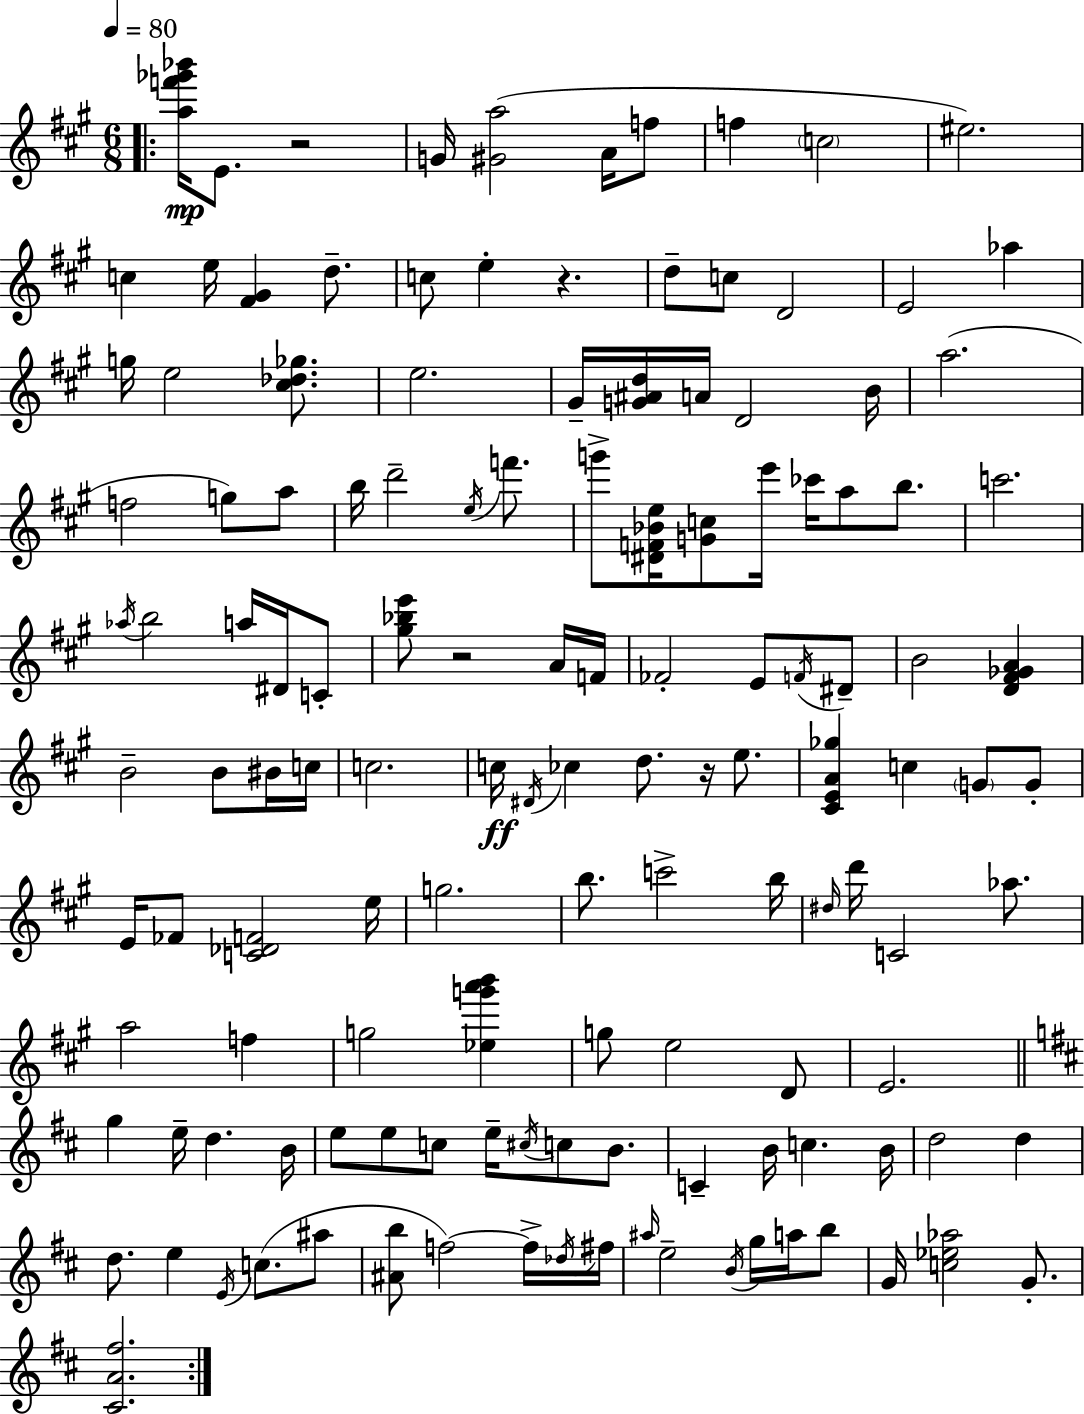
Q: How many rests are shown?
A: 4